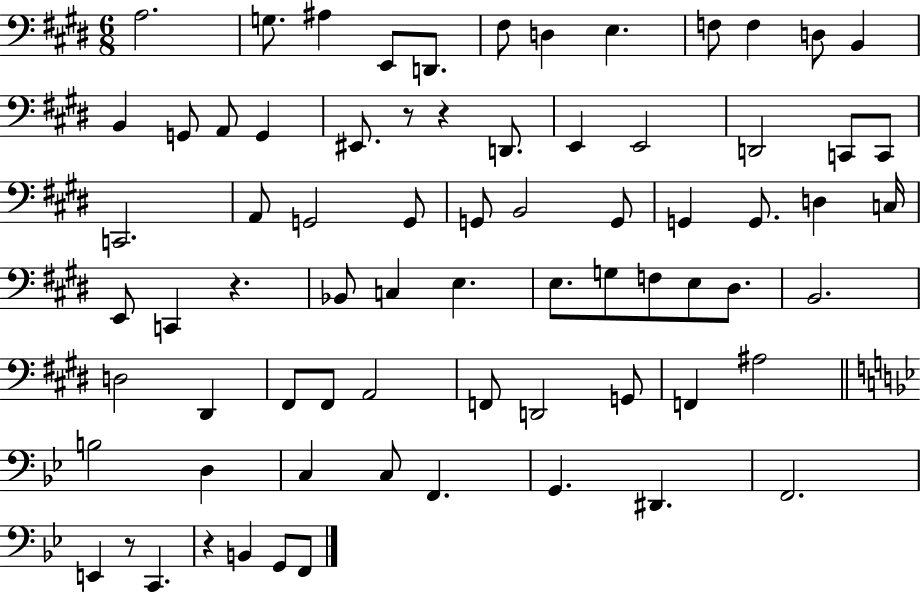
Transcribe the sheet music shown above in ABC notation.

X:1
T:
M:6/8
L:1/8
K:E clef=bass
A,6 | =G,3/2 ^A,2 E,, =D,,3/2 | F, =D,2 E,3 | =F, =F,2 =D, B,,2 |
B,,2 =G,, A,, =G,,2 | ^E,,3/2 z z2 =D,,3/2 | E,,2 E,,4 | =D,,4 =C,, =C,, |
=C,,6 | A,, =G,,4 =G,, | =G,, B,,4 =G,, | =G,,2 =G,,3/2 =D,2 =C,/2 |
E,, =C,,2 z3 | _B,, =C,2 E,3 | E,3/2 =G, =F, E, D,3/2 | B,,6 |
=D,4 ^D,,2 | F,, F,, A,,4 | =F,, =D,,4 =G,, | =F,,2 ^A,4 ||
K:Gm clef=bass
=B,4 D,2 | C,2 C, F,,3 | G,,3 ^D,,3 | F,,6 |
=E,,2 z C,,3 | z2 =B,,2 G,, F,, |]